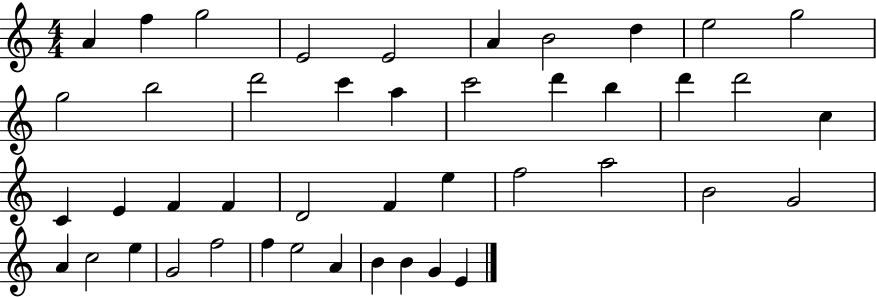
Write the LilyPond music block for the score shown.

{
  \clef treble
  \numericTimeSignature
  \time 4/4
  \key c \major
  a'4 f''4 g''2 | e'2 e'2 | a'4 b'2 d''4 | e''2 g''2 | \break g''2 b''2 | d'''2 c'''4 a''4 | c'''2 d'''4 b''4 | d'''4 d'''2 c''4 | \break c'4 e'4 f'4 f'4 | d'2 f'4 e''4 | f''2 a''2 | b'2 g'2 | \break a'4 c''2 e''4 | g'2 f''2 | f''4 e''2 a'4 | b'4 b'4 g'4 e'4 | \break \bar "|."
}